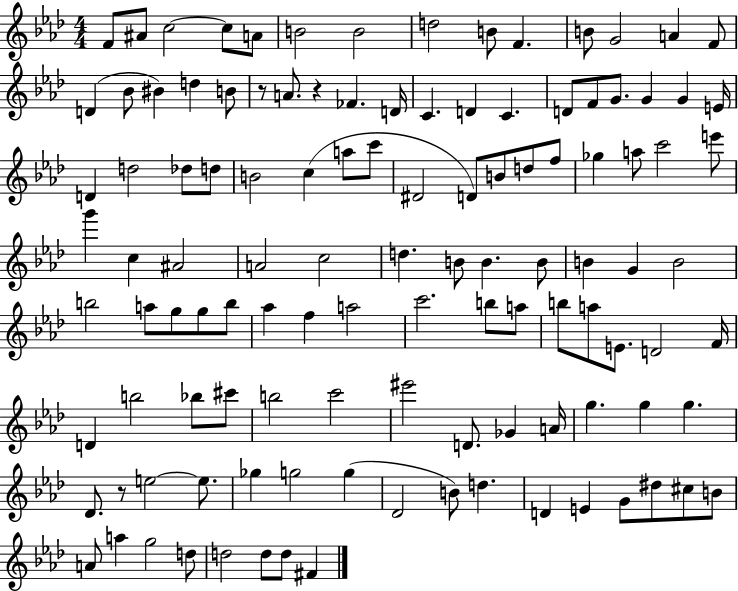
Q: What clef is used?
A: treble